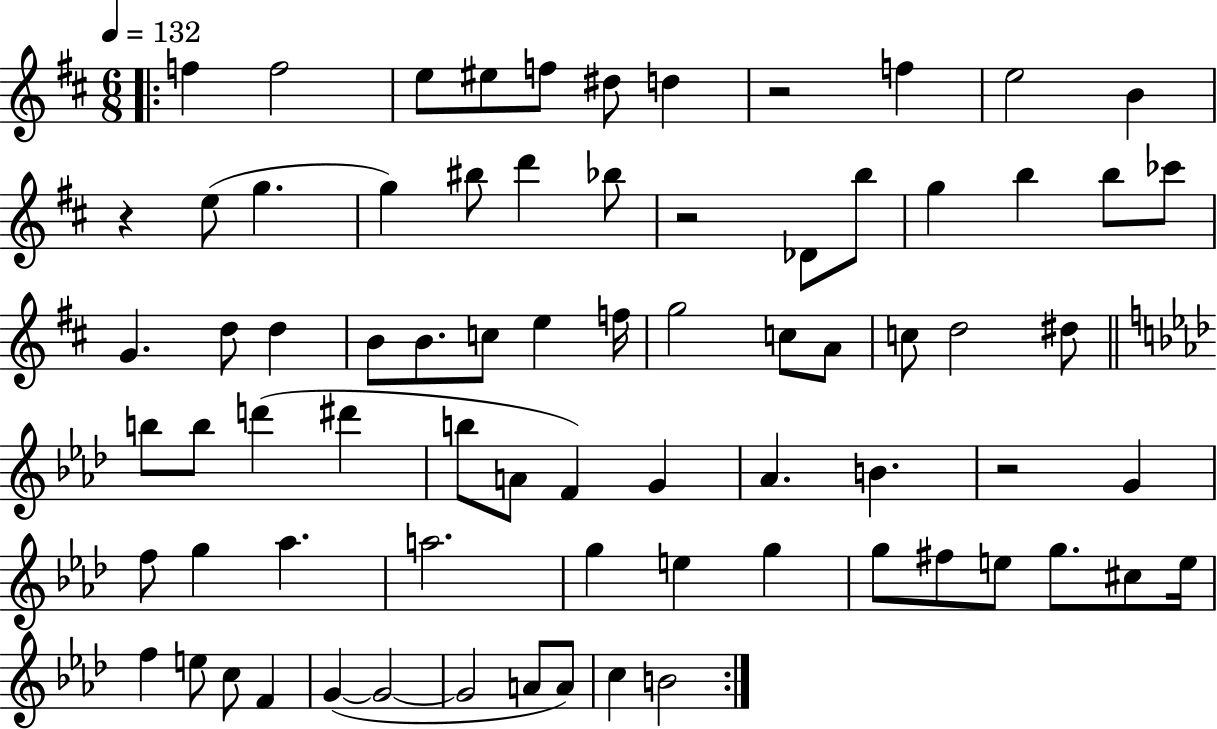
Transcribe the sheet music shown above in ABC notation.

X:1
T:
M:6/8
L:1/8
Q:1/4=132
K:D
|: =f2 =f4 | e ^e =f ^d =d2 | z4 =f2 | e4 B2 |
z2 (e g3 | g2) ^b d'2 _b | z4 _D b | g2 b2 b _c' |
G3 d d2 | B B3/2 =c e2 =f/2 | g4 =c A | =c d4 ^d ||
K:Ab
=b =b (=d'2 ^d'2 | =b =A F2) G2 | A3 =B3 | z4 G2 |
f g2 a3 | =a6 | g2 =e2 g2 | g ^f =e g3/2 ^c =e/2 |
f2 =e c F2 | (G2- G4- | G4 =A =A) | c2 =B4 :|